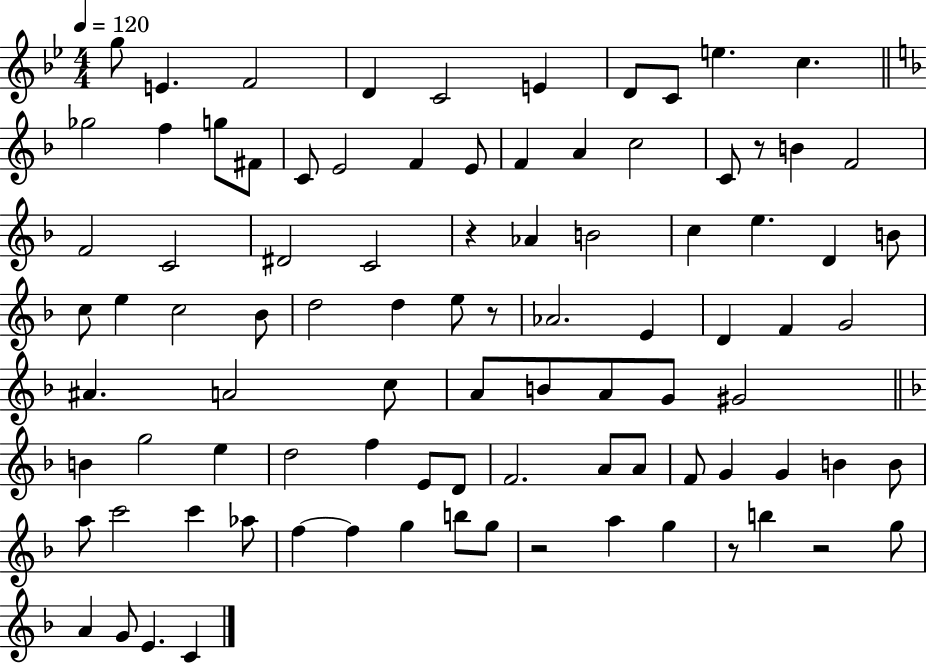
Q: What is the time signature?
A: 4/4